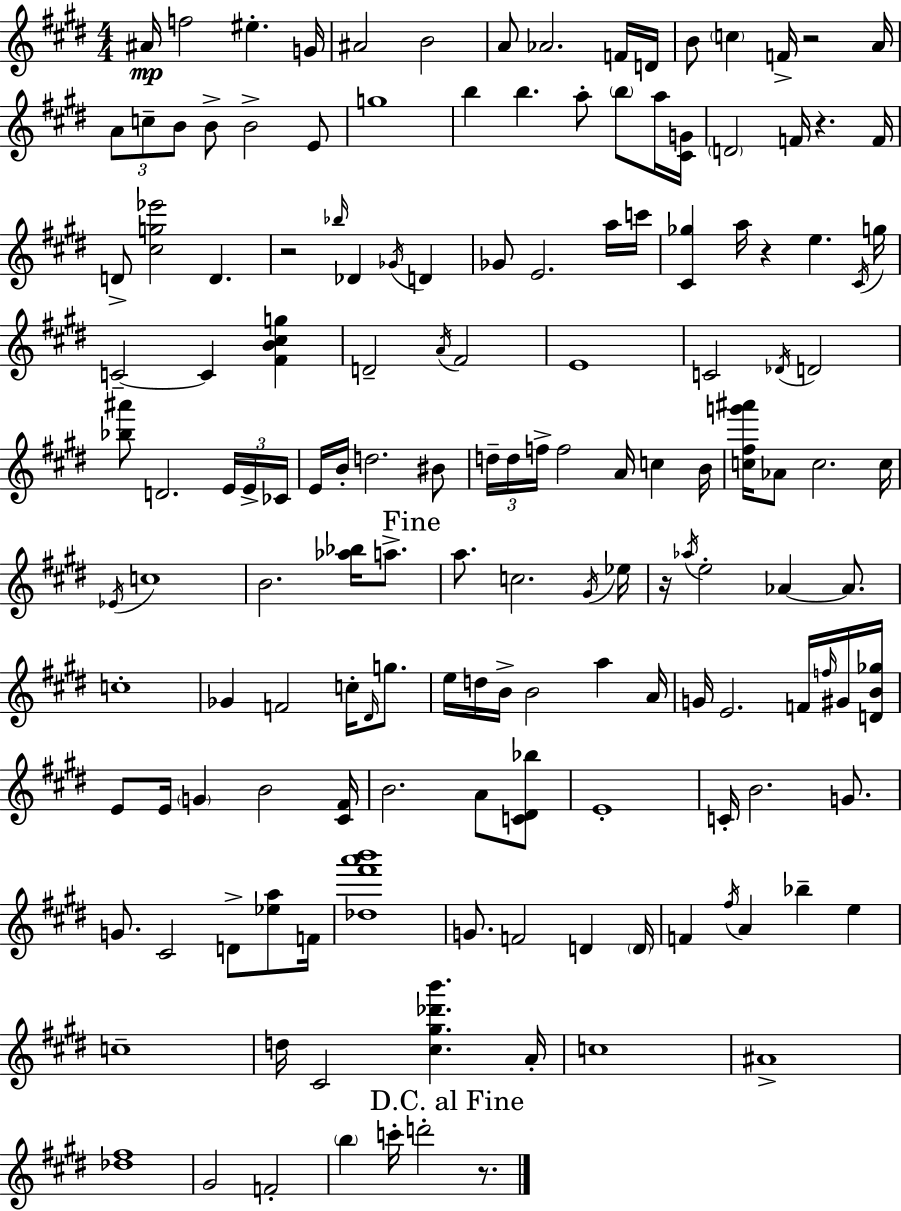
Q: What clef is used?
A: treble